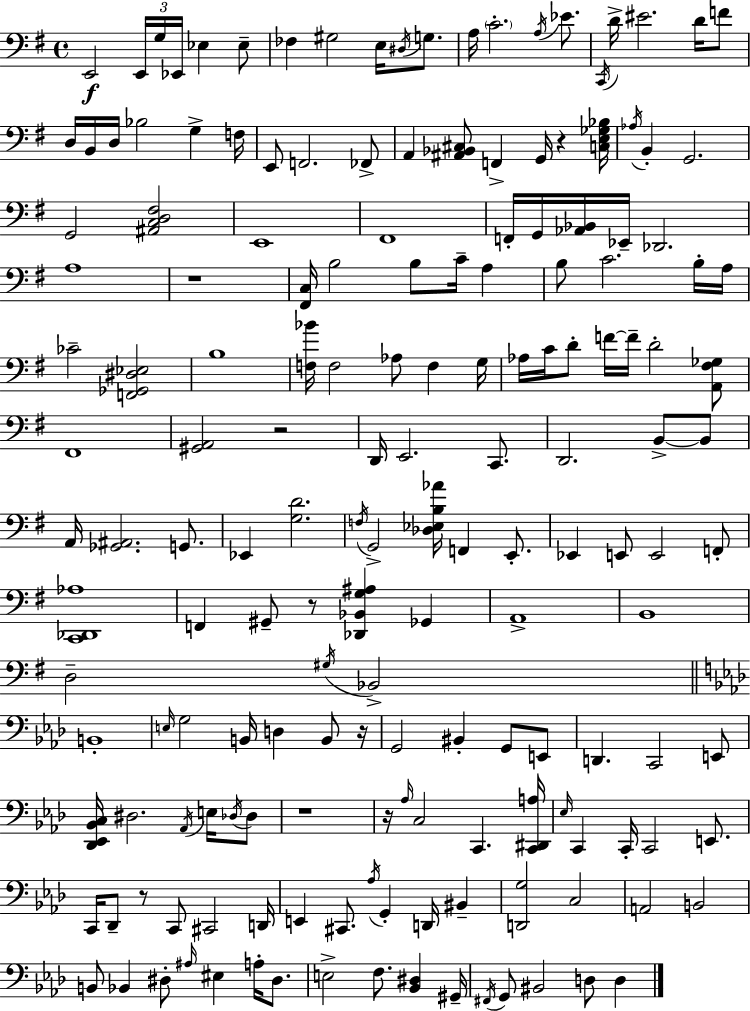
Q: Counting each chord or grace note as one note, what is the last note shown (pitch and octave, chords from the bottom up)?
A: D3